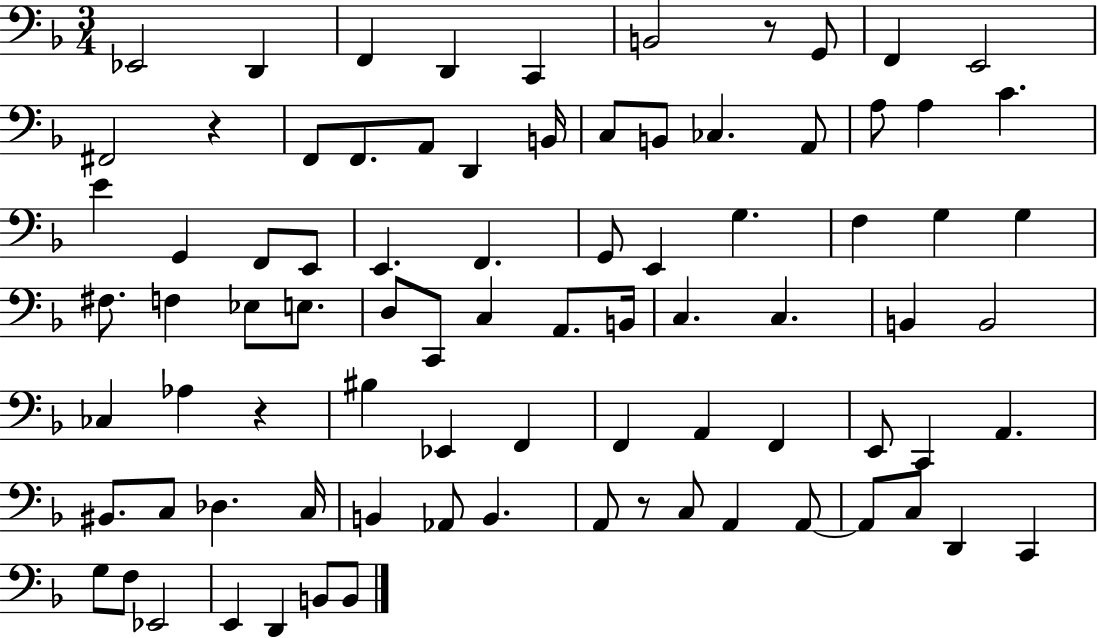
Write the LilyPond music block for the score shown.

{
  \clef bass
  \numericTimeSignature
  \time 3/4
  \key f \major
  ees,2 d,4 | f,4 d,4 c,4 | b,2 r8 g,8 | f,4 e,2 | \break fis,2 r4 | f,8 f,8. a,8 d,4 b,16 | c8 b,8 ces4. a,8 | a8 a4 c'4. | \break e'4 g,4 f,8 e,8 | e,4. f,4. | g,8 e,4 g4. | f4 g4 g4 | \break fis8. f4 ees8 e8. | d8 c,8 c4 a,8. b,16 | c4. c4. | b,4 b,2 | \break ces4 aes4 r4 | bis4 ees,4 f,4 | f,4 a,4 f,4 | e,8 c,4 a,4. | \break bis,8. c8 des4. c16 | b,4 aes,8 b,4. | a,8 r8 c8 a,4 a,8~ | a,8 c8 d,4 c,4 | \break g8 f8 ees,2 | e,4 d,4 b,8 b,8 | \bar "|."
}